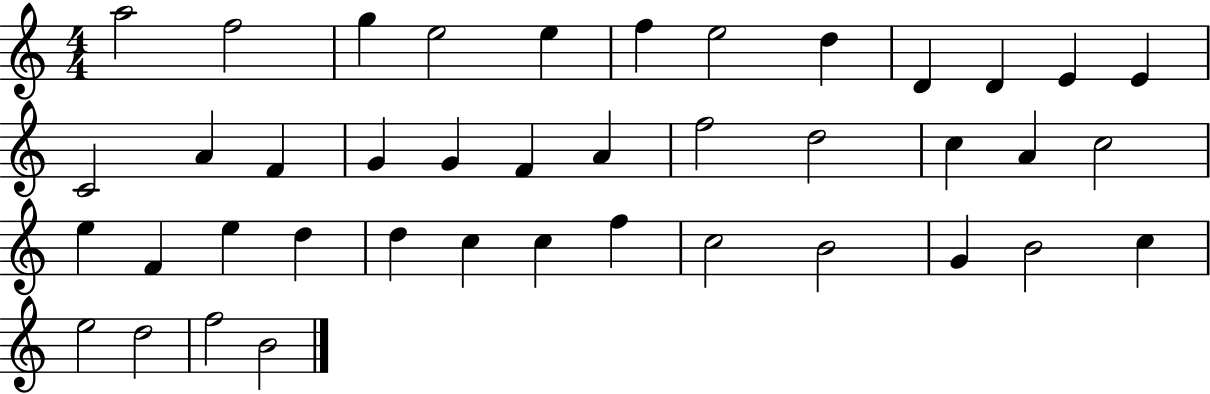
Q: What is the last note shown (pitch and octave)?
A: B4